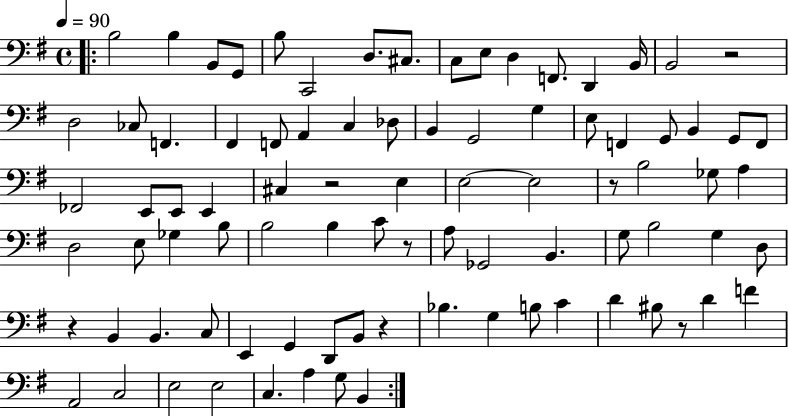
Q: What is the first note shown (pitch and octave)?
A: B3